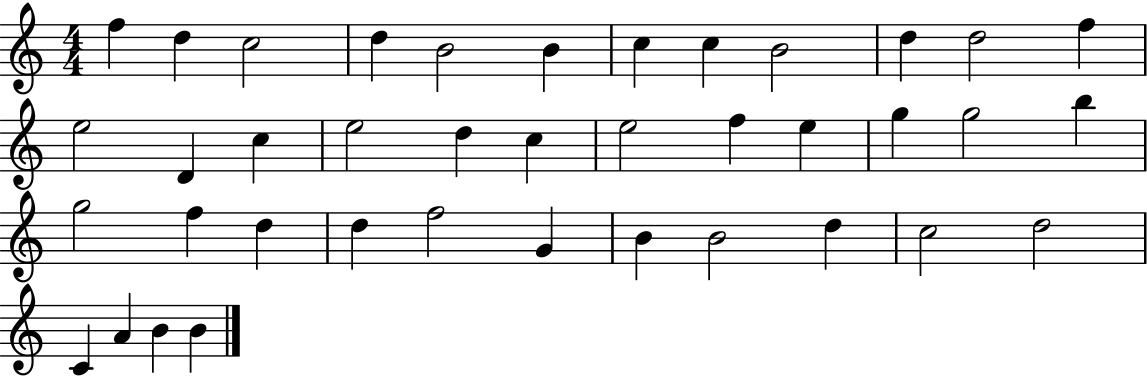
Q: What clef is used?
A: treble